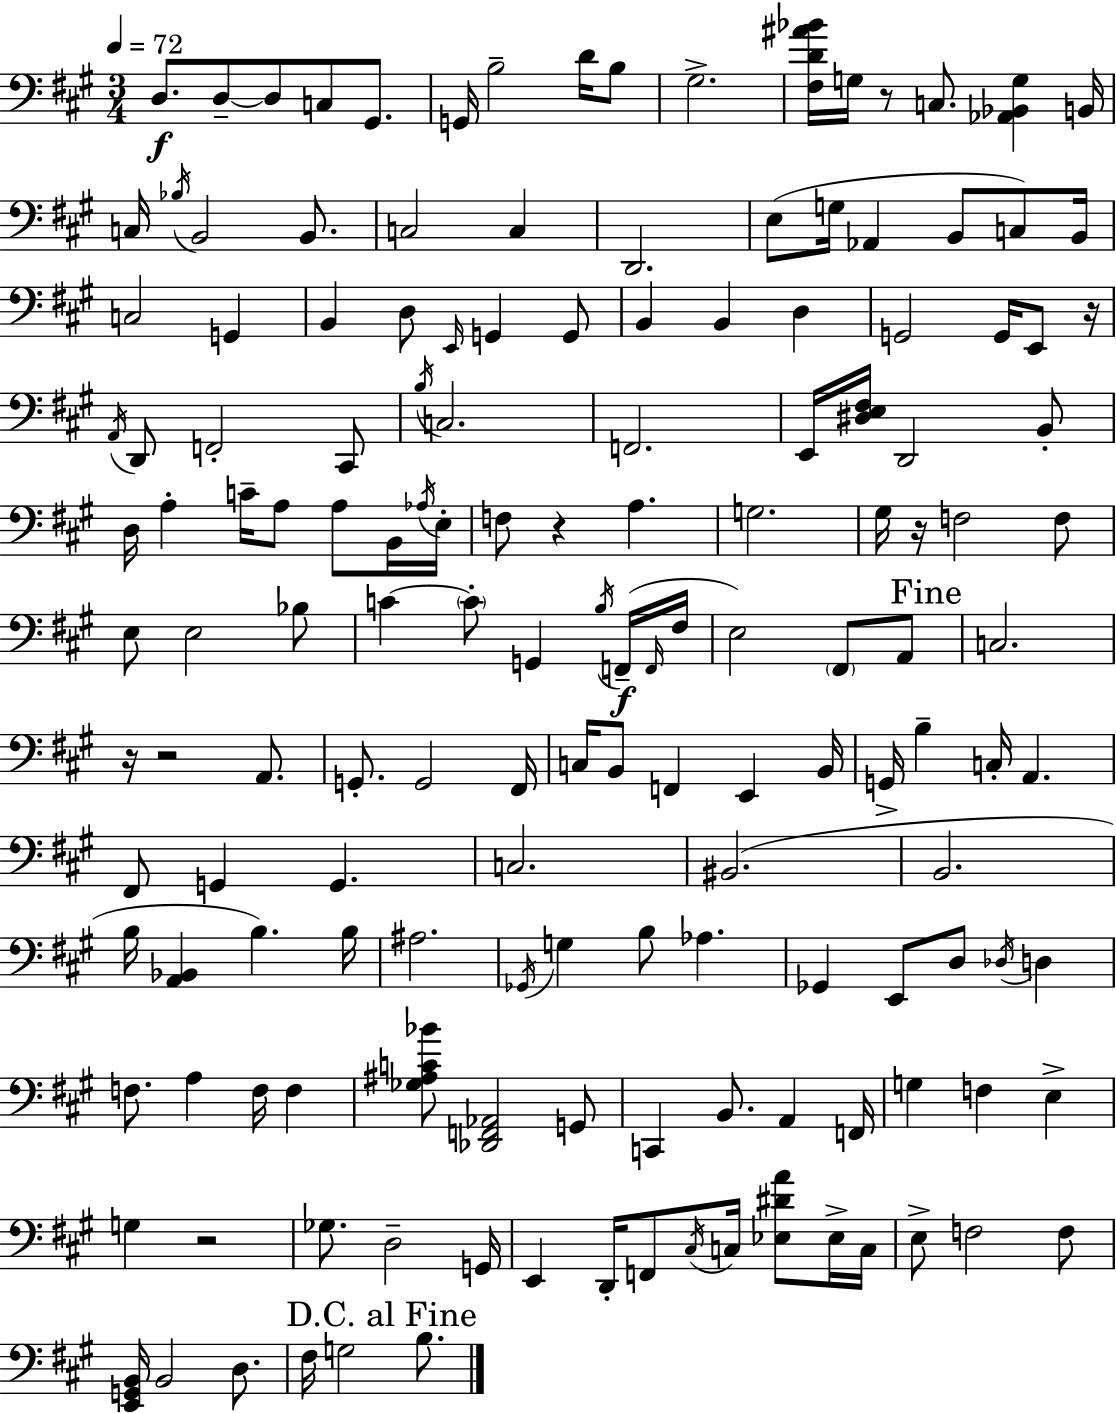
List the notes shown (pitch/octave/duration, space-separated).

D3/e. D3/e D3/e C3/e G#2/e. G2/s B3/h D4/s B3/e G#3/h. [F#3,D4,A#4,Bb4]/s G3/s R/e C3/e. [Ab2,Bb2,G3]/q B2/s C3/s {Bb3/s} B2/h B2/e. C3/h C3/q D2/h. E3/e G3/s Ab2/q B2/e C3/e B2/s C3/h G2/q B2/q D3/e {E2/s} G2/q G2/e B2/q B2/q D3/q G2/h G2/s E2/e R/s {A2/s} D2/e F2/h C#2/e {B3/s} C3/h. F2/h. E2/s [D#3,E3,F#3]/s D2/h B2/e D3/s A3/q C4/s A3/e A3/e B2/s {Ab3/s} E3/s F3/e R/q A3/q. G3/h. G#3/s R/s F3/h F3/e E3/e E3/h Bb3/e C4/q C4/e G2/q {B3/s} F2/s {F2/s} F#3/s E3/h F#2/e A2/e C3/h. R/s R/h A2/e. G2/e. G2/h F#2/s C3/s B2/e F2/q E2/q B2/s G2/s B3/q C3/s A2/q. F#2/e G2/q G2/q. C3/h. B#2/h. B2/h. B3/s [A2,Bb2]/q B3/q. B3/s A#3/h. {Gb2/s} G3/q B3/e Ab3/q. Gb2/q E2/e D3/e {Db3/s} D3/q F3/e. A3/q F3/s F3/q [Gb3,A#3,C4,Bb4]/e [Db2,F2,Ab2]/h G2/e C2/q B2/e. A2/q F2/s G3/q F3/q E3/q G3/q R/h Gb3/e. D3/h G2/s E2/q D2/s F2/e {C#3/s} C3/s [Eb3,D#4,A4]/e Eb3/s C3/s E3/e F3/h F3/e [E2,G2,B2]/s B2/h D3/e. F#3/s G3/h B3/e.